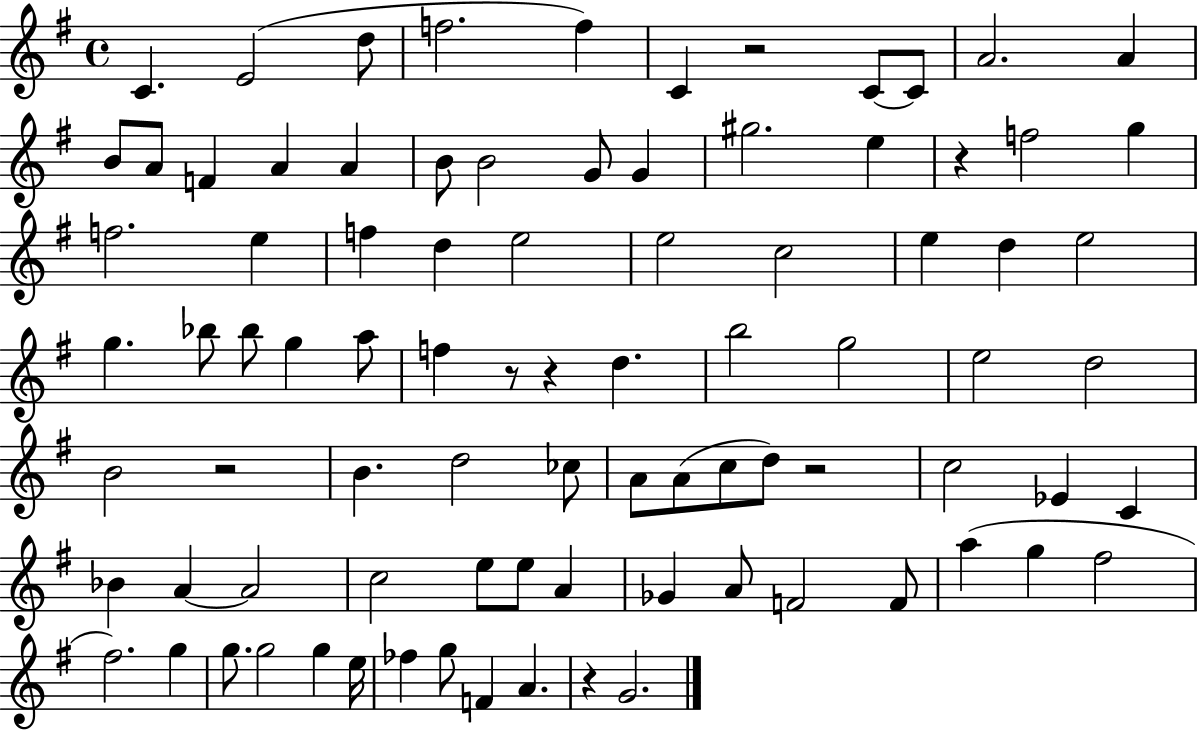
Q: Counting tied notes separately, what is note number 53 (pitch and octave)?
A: C5